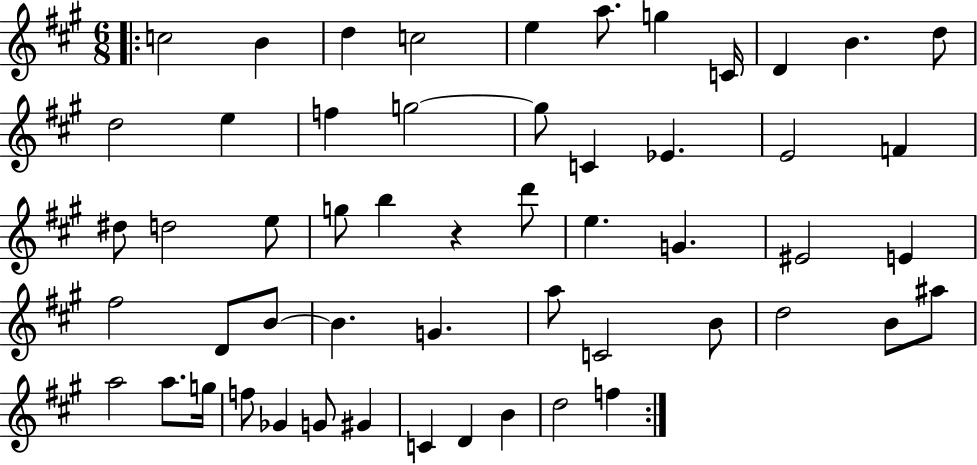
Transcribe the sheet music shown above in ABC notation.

X:1
T:
M:6/8
L:1/8
K:A
|: =c4 B2 | d2 =c4 | e2 a3/2 =g2 =C/2 | D2 B3 d |
d4 e2 | =f2 =g4- | =g =C2 _E3 | E4 =F2 |
^d =d4 e | =g b2 z2 d' | e3 =G3 | ^E4 =E2 |
f4 D B- | B3 =G3 | a =C4 B | d4 B ^a |
a4 a3/2 =g/2 | =f _G2 =G ^G2 | =C2 D2 B2 | d4 =f2 :|